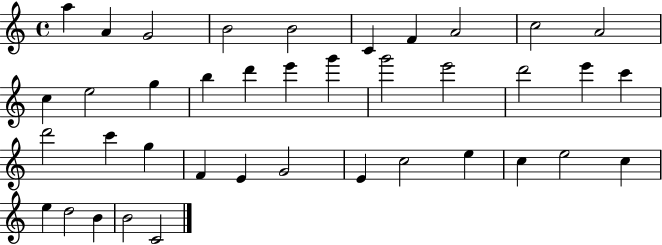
{
  \clef treble
  \time 4/4
  \defaultTimeSignature
  \key c \major
  a''4 a'4 g'2 | b'2 b'2 | c'4 f'4 a'2 | c''2 a'2 | \break c''4 e''2 g''4 | b''4 d'''4 e'''4 g'''4 | g'''2 e'''2 | d'''2 e'''4 c'''4 | \break d'''2 c'''4 g''4 | f'4 e'4 g'2 | e'4 c''2 e''4 | c''4 e''2 c''4 | \break e''4 d''2 b'4 | b'2 c'2 | \bar "|."
}